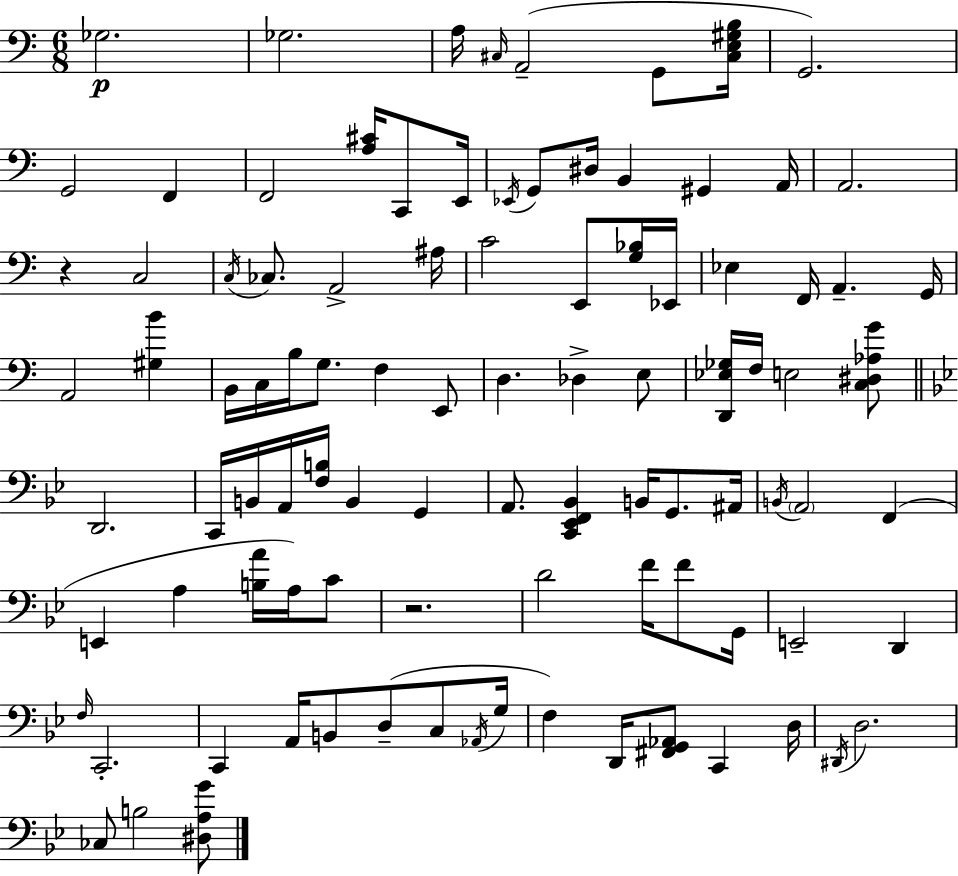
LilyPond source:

{
  \clef bass
  \numericTimeSignature
  \time 6/8
  \key a \minor
  ges2.\p | ges2. | a16 \grace { cis16 } a,2--( g,8 <cis e gis b>16 | g,2.) | \break g,2 f,4 | f,2 <a cis'>16 c,8 e,16 | \acciaccatura { ees,16 } g,8 dis16 b,4 gis,4 a,16 | a,2. | \break r4 c2 | \acciaccatura { c16 } ces8. a,2-> ais16 | c'2 e,8 <g bes>16 ees,16 | ees4 f,16 a,4.-- g,16 | \break a,2 <gis b'>4 | b,16 c16 b16 g8. f4 e,8 | d4. des4-> e8 | <d, ees ges>16 f16 e2 <c dis aes g'>8 | \break \bar "||" \break \key bes \major d,2. | c,16 b,16 a,16 <f b>16 b,4 g,4 | a,8. <c, ees, f, bes,>4 b,16 g,8. ais,16 | \acciaccatura { b,16 } \parenthesize a,2 f,4( | \break e,4 a4 <b a'>16 a16) c'8 | r2. | d'2 f'16 f'8 g,16 | e,2-- d,4 | \break \grace { f16 } c,2.-. | c,4 a,16 b,8 d8--( c8 \acciaccatura { aes,16 } g16 | f4) d,16 <fis, g, aes,>8 c,4 d16 | \acciaccatura { dis,16 } d2. | \break ces8 b2 <dis a g'>8 | \bar "|."
}